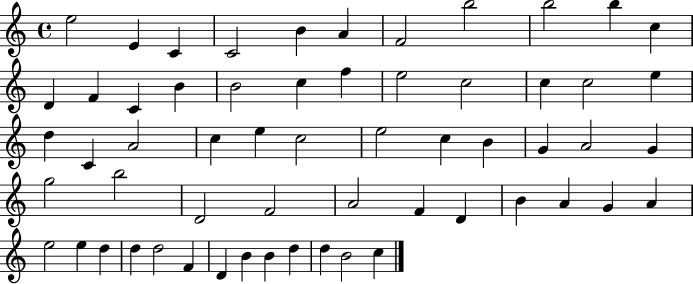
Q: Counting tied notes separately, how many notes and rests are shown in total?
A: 59